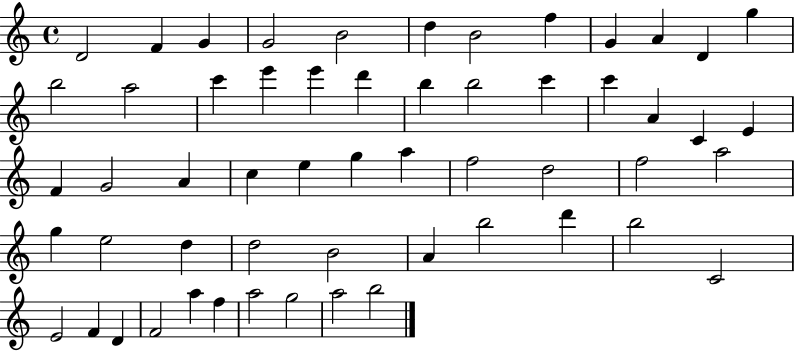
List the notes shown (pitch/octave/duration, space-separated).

D4/h F4/q G4/q G4/h B4/h D5/q B4/h F5/q G4/q A4/q D4/q G5/q B5/h A5/h C6/q E6/q E6/q D6/q B5/q B5/h C6/q C6/q A4/q C4/q E4/q F4/q G4/h A4/q C5/q E5/q G5/q A5/q F5/h D5/h F5/h A5/h G5/q E5/h D5/q D5/h B4/h A4/q B5/h D6/q B5/h C4/h E4/h F4/q D4/q F4/h A5/q F5/q A5/h G5/h A5/h B5/h